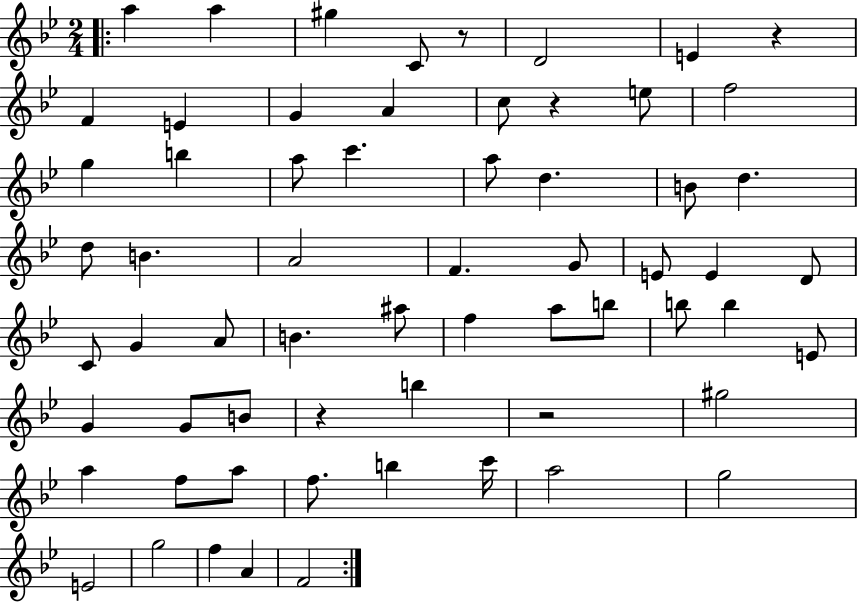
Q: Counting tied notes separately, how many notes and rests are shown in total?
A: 63